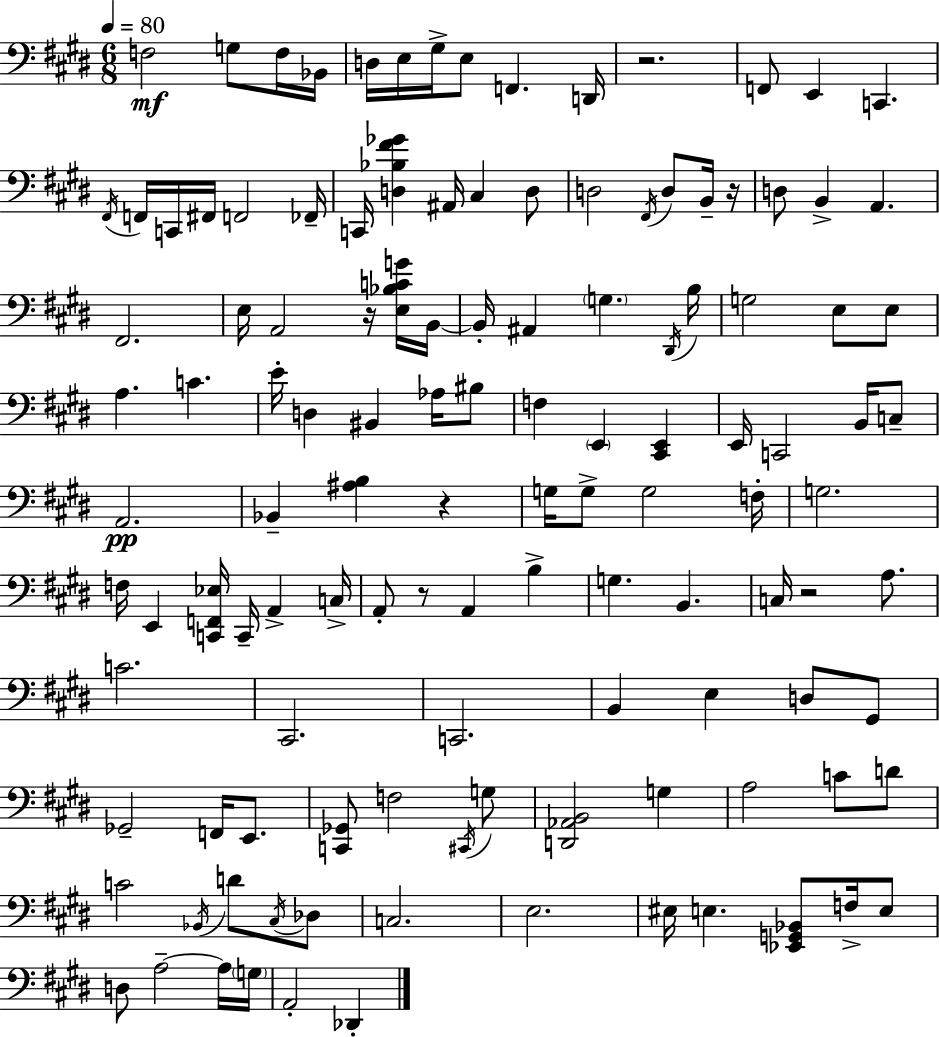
X:1
T:
M:6/8
L:1/8
Q:1/4=80
K:E clef=bass
!mf!=F,4 =G, =F,/2 _B,,/2 | =D,/2 E,/2 !accent!G,/2 E, =F,,3 =D,,/2 | z6 | =F,, E,,2 =C,,3 |
{/F,,/2} =F,,/2 =C,,/2 ^F,,/2 =F,,4 !tenuto!_F,,/2 | =C,,/2 [=D,_B,F_G]2 ^A,,/2 ^C,2 =D, | =D,4 {/F,,/2} =D, !tenuto!B,,/2 z/2 | =D, !accent!B,,2 A,,3 |
F,,6 | E,/2 A,,4 z/2 [E,_B,=C=G]/2 =B,,/2- | .B,,/2 ^A,,2 =G,3 {/D,,/2} B,/2 | =G,4 E, E, |
A,3 =C3 | .E/2 =D,2 ^B,,2 _A,/2 ^B, | =F,2 E,,2 [C,,E,,]2 | E,,/2 =C,,4 B,,/2 !tenuto!=C, |
!pp!A,,6 | !tenuto!_B,,2 [^A,=B,]2 z2 | =G,/2 !accent!=G, =G,4 .=F,/2 | =G,6 |
=F,/2 E,,2 [=C,,=F,,_E,]/2 !tenuto!=C,,/2 !accent!A,,2 !accent!=C,/2 | .A,, z A,,2 !accent!B,2 | =G,3 B,,3 | =C,/2 z4 A,3/2 |
=C6 | C,,6 | =C,,6 | B,,2 E,2 =D, G,, |
!tenuto!_G,,4 =F,,/2 E,,3/2 | [=C,,_G,,] =F,4 {/^C,,/2} =G, | [=D,,_A,,B,,]4 =G,2 | A,4 =C =D |
=C4 {/_B,,/2} =D {/^C,/2} _D, | =C,6 | E,6 | ^E,/2 =E,3 [_E,,=G,,_B,,] !accent!=F,/2 =E, |
=D, !tenuto!A,4- A,/2 =G,/2 | .A,,4 ._D,,2 |]